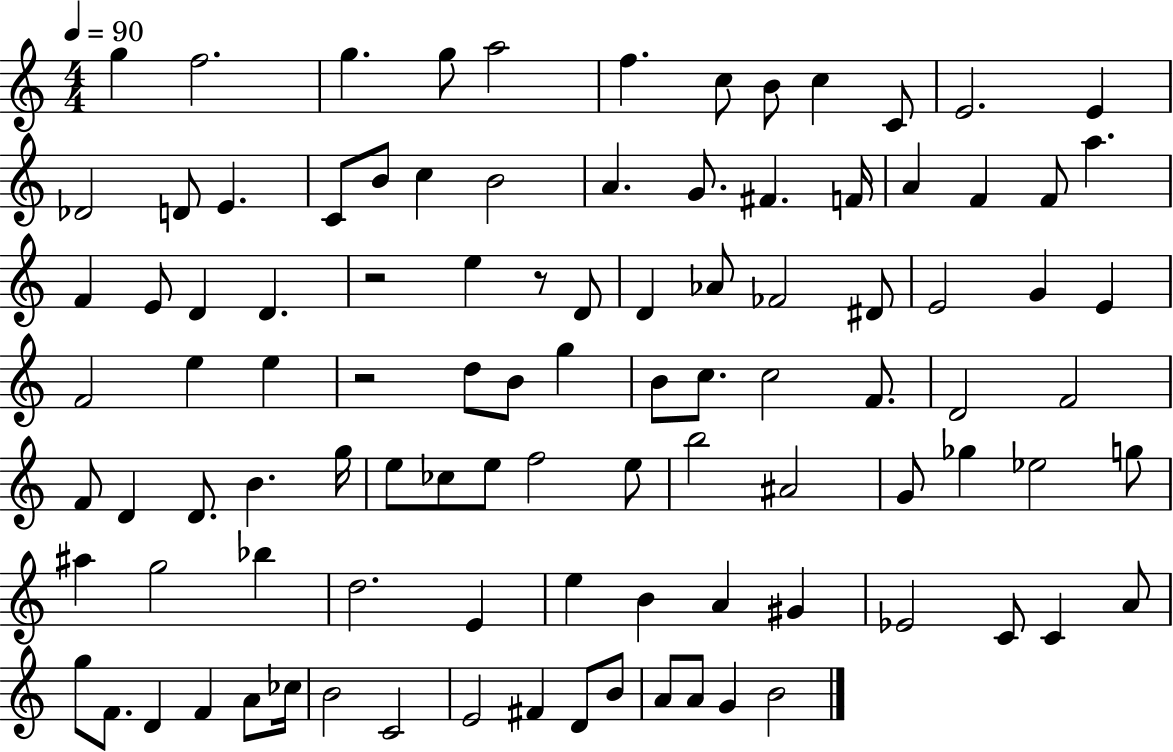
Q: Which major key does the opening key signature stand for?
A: C major